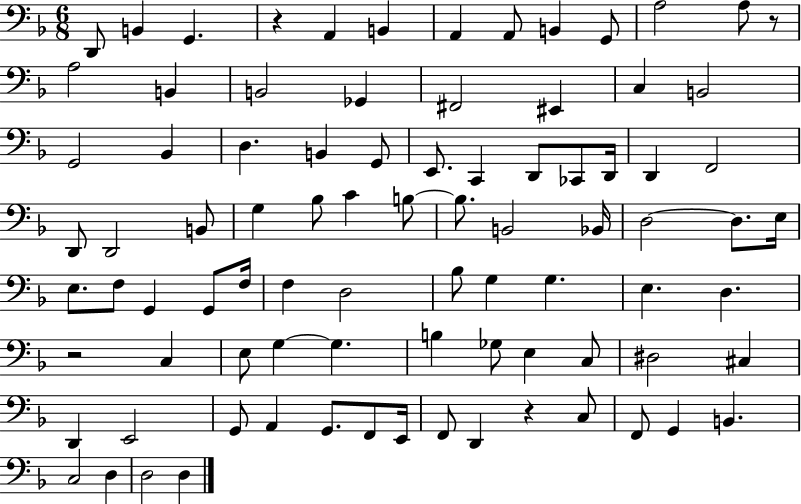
X:1
T:
M:6/8
L:1/8
K:F clef=bass
D,, =B,,2 G,,3 | z2 A,,2 =B,,2 | A,,2 A,, =B,,2 G,, | A,4 A, z |
A,4 =B,,2 | =B,,4 _G,,2 | ^F,,4 ^E,,2 | C,2 =B,,4 |
G,,4 B,,2 | D,3 =B,,2 G,, | E,,3/2 C,,2 D,, _C,, D,,/2 | D,,2 F,,4 |
D,, D,,4 =B,, | G,2 B, C2 =B,- | =B,3/2 =B,,4 _B,,/2 | D,4- D,3/2 E,/2 |
E,3/2 F, G,,2 G,, F,/2 | F,2 D,4 | B, G,2 G,3 | E,3 D,3 |
z4 C,2 | E, G,2- G,3 | =B,2 _G, E,2 C, | ^D,4 ^C,2 |
D,,2 E,,4 | G,, A,,2 G,,3/2 F,, E,,/2 | F,, D,,2 z2 C, | F,, G,,2 =B,,3 |
C,4 D,2 | D,4 D,2 |]